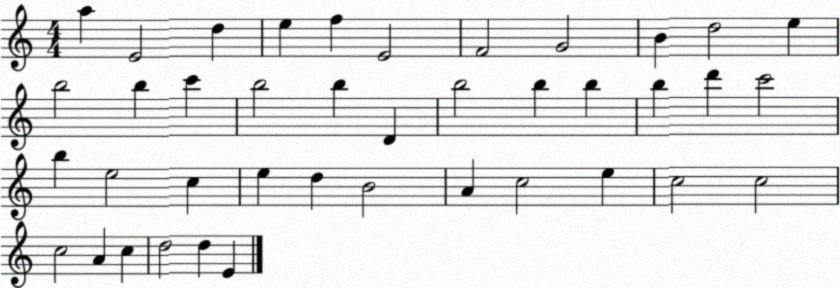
X:1
T:
M:4/4
L:1/8
K:C
a2 E4 d2 | e2 f2 E4 | F4 G4 | B2 d4 e2 |
b4 b2 c'2 | b4 b2 D2 | b4 b2 b2 | b2 d'2 c'4 |
b2 e4 c2 | e2 d2 B4 | A2 c4 e2 | c4 c4 |
c4 A2 c2 | d4 d2 E2 |]